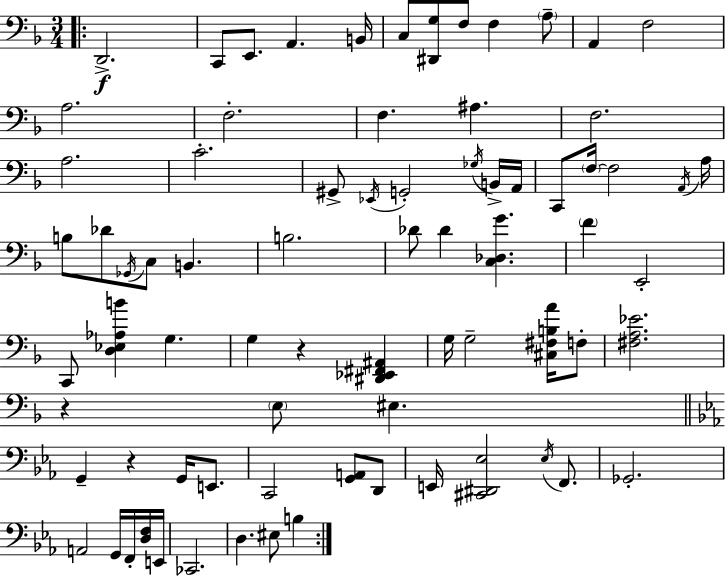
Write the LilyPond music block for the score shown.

{
  \clef bass
  \numericTimeSignature
  \time 3/4
  \key d \minor
  \repeat volta 2 { \bar ".|:" d,2.->\f | c,8 e,8. a,4. b,16 | c8 <dis, g>8 f8 f4 \parenthesize a8-- | a,4 f2 | \break a2. | f2.-. | f4. ais4. | f2. | \break a2. | c'2.-. | gis,8-> \acciaccatura { ees,16 } g,2-. \acciaccatura { ges16 } b,16-> a,16 | c,8 \parenthesize f16~ f2 \acciaccatura { a,16 } a16 | \break b8 des'8 \acciaccatura { ges,16 } c8 b,4. | b2. | des'8 des'4 <c des g'>4. | \parenthesize f'4 e,2-. | \break c,8 <d ees aes b'>4 g4. | g4 r4 <dis, ees, fis, ais,>4 | g16 g2-- <cis fis b a'>16 f8-. | <fis a ees'>2. | \break r4 \parenthesize e8 eis4. | \bar "||" \break \key ees \major g,4-- r4 g,16 e,8. | c,2 <g, a,>8 d,8 | e,16 <cis, dis, ees>2 \acciaccatura { ees16 } f,8. | ges,2.-. | \break a,2 g,16 f,16-. <d f>16 e,16 | ces,2. | d4. eis8 b4 | }
}